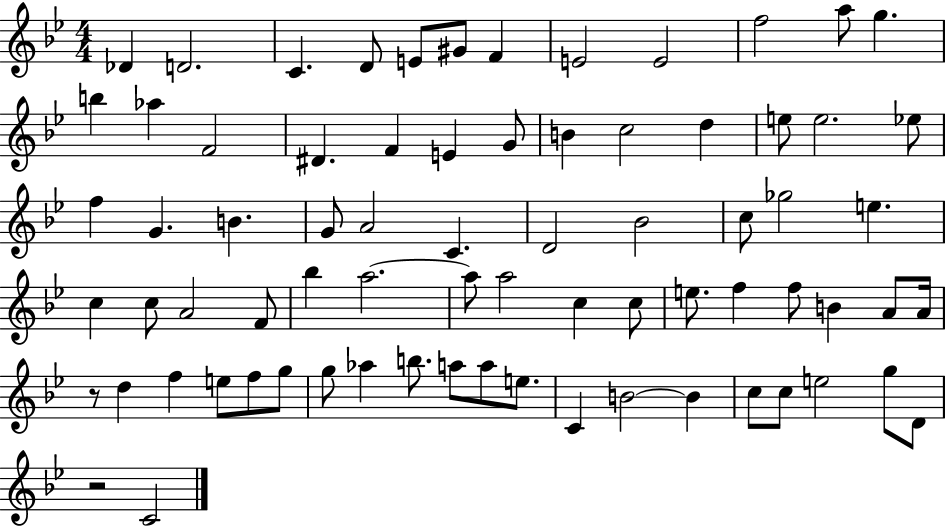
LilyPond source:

{
  \clef treble
  \numericTimeSignature
  \time 4/4
  \key bes \major
  des'4 d'2. | c'4. d'8 e'8 gis'8 f'4 | e'2 e'2 | f''2 a''8 g''4. | \break b''4 aes''4 f'2 | dis'4. f'4 e'4 g'8 | b'4 c''2 d''4 | e''8 e''2. ees''8 | \break f''4 g'4. b'4. | g'8 a'2 c'4. | d'2 bes'2 | c''8 ges''2 e''4. | \break c''4 c''8 a'2 f'8 | bes''4 a''2.~ | a''8 a''2 c''4 c''8 | e''8. f''4 f''8 b'4 a'8 a'16 | \break r8 d''4 f''4 e''8 f''8 g''8 | g''8 aes''4 b''8. a''8 a''8 e''8. | c'4 b'2~ b'4 | c''8 c''8 e''2 g''8 d'8 | \break r2 c'2 | \bar "|."
}